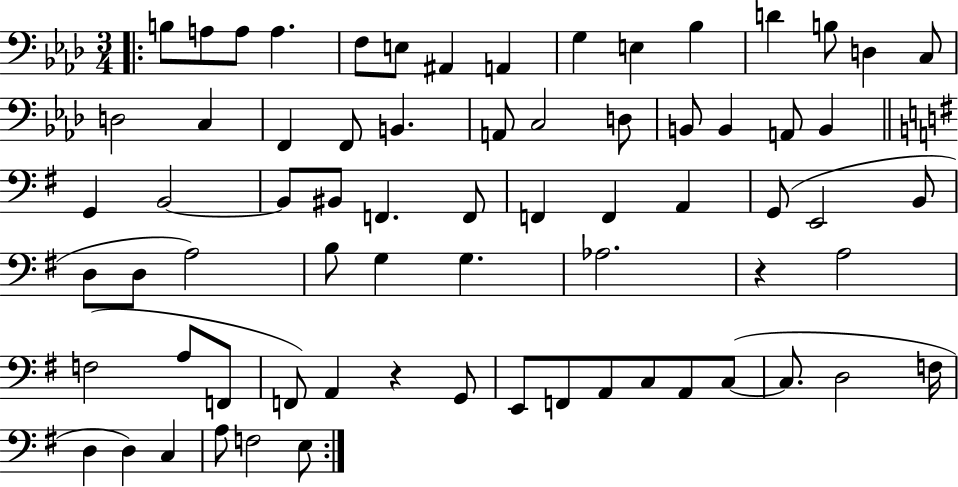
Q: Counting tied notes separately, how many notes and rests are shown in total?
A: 70